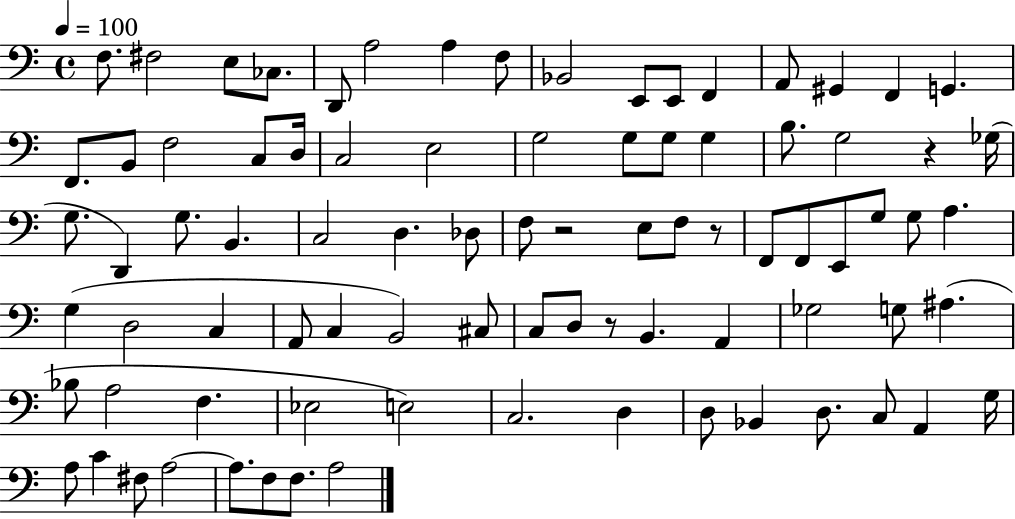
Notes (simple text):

F3/e. F#3/h E3/e Cb3/e. D2/e A3/h A3/q F3/e Bb2/h E2/e E2/e F2/q A2/e G#2/q F2/q G2/q. F2/e. B2/e F3/h C3/e D3/s C3/h E3/h G3/h G3/e G3/e G3/q B3/e. G3/h R/q Gb3/s G3/e. D2/q G3/e. B2/q. C3/h D3/q. Db3/e F3/e R/h E3/e F3/e R/e F2/e F2/e E2/e G3/e G3/e A3/q. G3/q D3/h C3/q A2/e C3/q B2/h C#3/e C3/e D3/e R/e B2/q. A2/q Gb3/h G3/e A#3/q. Bb3/e A3/h F3/q. Eb3/h E3/h C3/h. D3/q D3/e Bb2/q D3/e. C3/e A2/q G3/s A3/e C4/q F#3/e A3/h A3/e. F3/e F3/e. A3/h